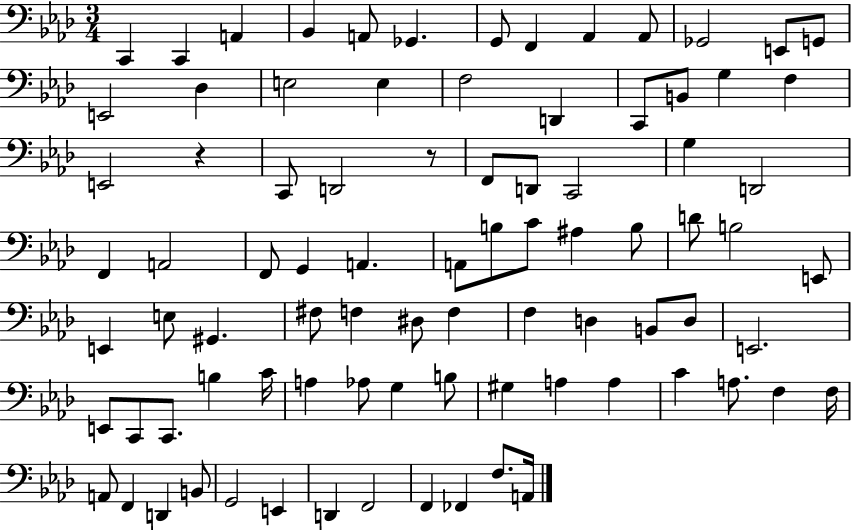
X:1
T:
M:3/4
L:1/8
K:Ab clef=bass
C,,2 C,,2 =A,,2 | B,,2 =A,, _G,,3 | G,, F,,2 A,,2 A,, | _G,,4 =E,, =G,, |
=E,,4 D,2 | =E,4 =E,2 | F,4 =D,,2 | C,, =B,, G,2 F,2 |
=E,,4 z2 | C,, =D,,4 z | F,, =D,, C,,4 | G,2 =D,,4 |
F,,2 =A,,4 | F,, G,,2 =A,,3 | =A,, =B, C ^A,2 =B, | =D =B,4 =E,, |
=E,,2 =E, ^G,,3 | ^F, =F,2 ^D, =F,2 | F,2 =D,2 =B,, =D, | =E,,6 |
=E,, C,, C,,3/2 =B,2 C/2 | =A,2 _A, G,2 =B, | ^G,2 =A,2 =A,2 | C2 =A,3/2 F,2 F,/2 |
=A,, F,,2 =D,,2 =B,, | G,,4 =E,,2 | =D,,2 F,,4 | F,,2 _F,,2 =F,3/2 =A,,/2 |]